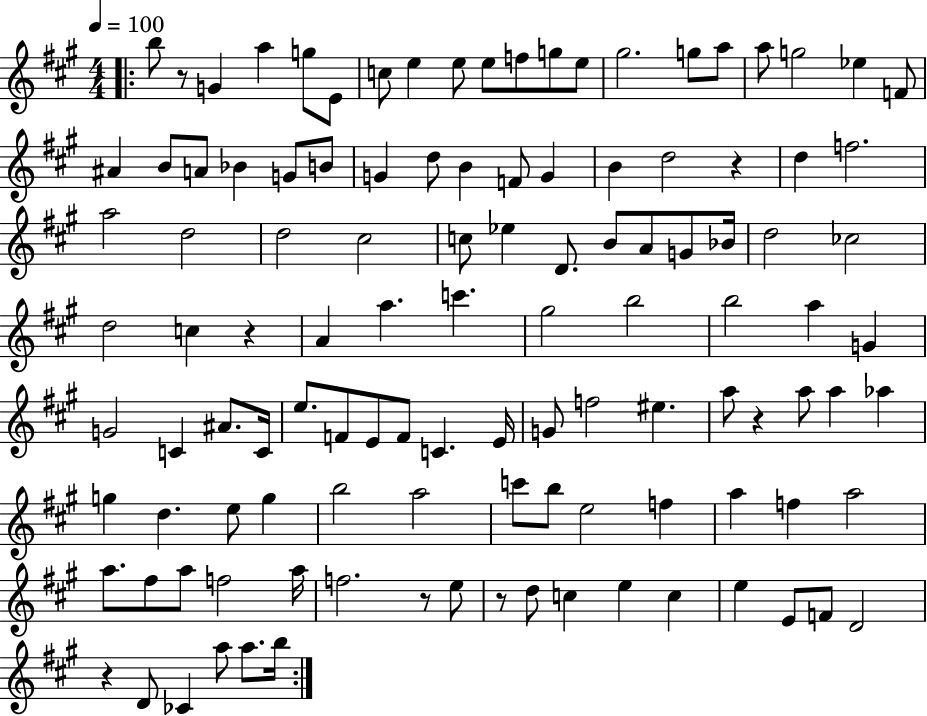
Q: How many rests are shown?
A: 7